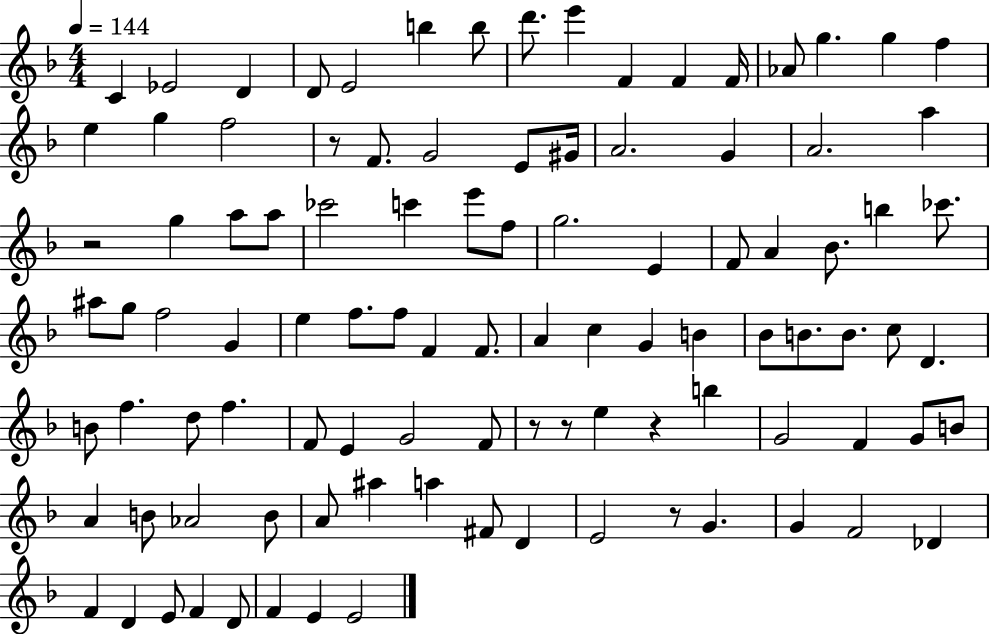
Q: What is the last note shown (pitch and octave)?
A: E4